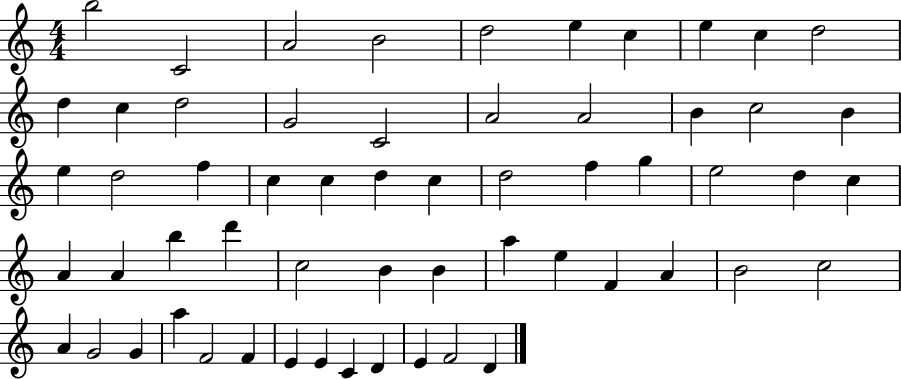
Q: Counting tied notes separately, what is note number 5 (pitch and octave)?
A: D5